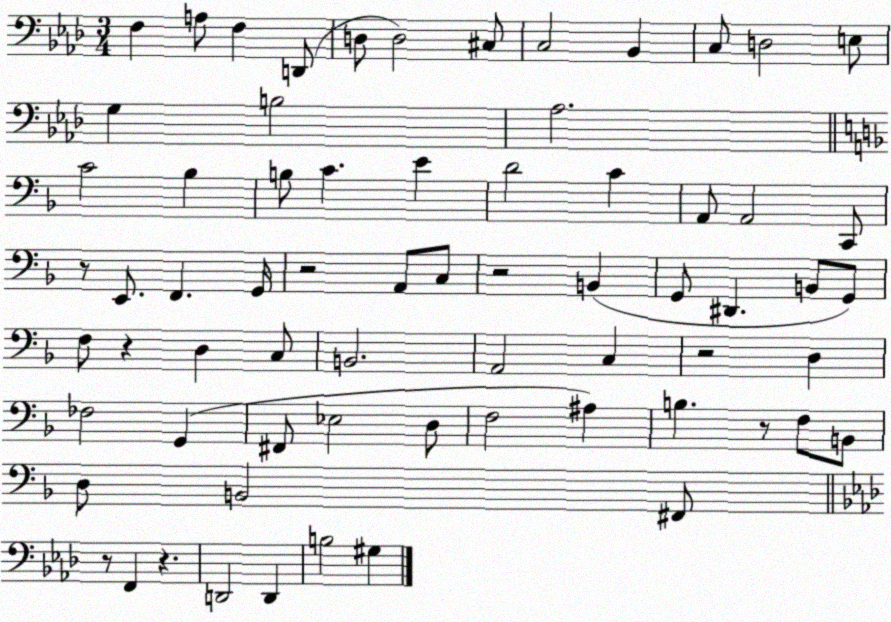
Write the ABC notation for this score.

X:1
T:
M:3/4
L:1/8
K:Ab clef=bass
F,2 =A, F,2 (=D,, | =D, =D,4) ^C, | C,4 B,,2 | C, =D,4 =E, |
G,2 =B,4 | A,6 ||
K:F clef=bass
C4 B,2 | =B, C3 E2 | D4 C2 | A,, A,,4 C,, |
z E,,3/2 F,,3 G,,/2 | z4 A,, C, | z4 (=B,,2 | G,, ^D,,3 =B,, G,,) |
F, z2 D,2 C, | =B,,6 | A,,4 C,2 | z4 D,2 |
_F,4 (G,,2 | ^F,, _E,4 D, | F,4 ^A,2) | =B,3 z F, =B,, |
D, =B,,4 ^F,, ||
K:Ab clef=bass
z F,,2 z3 | =D,,4 =D,,2 | =B,4 ^G,2 |]